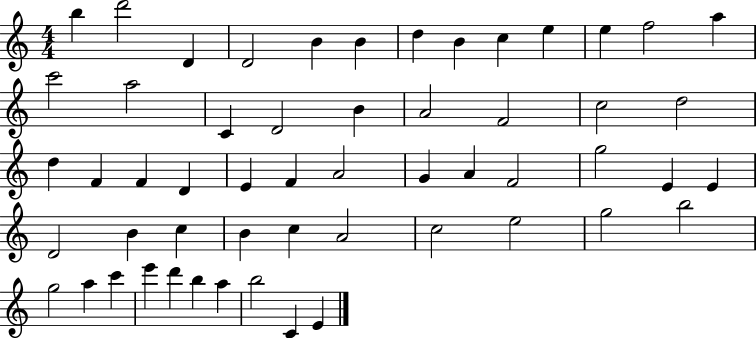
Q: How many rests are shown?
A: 0